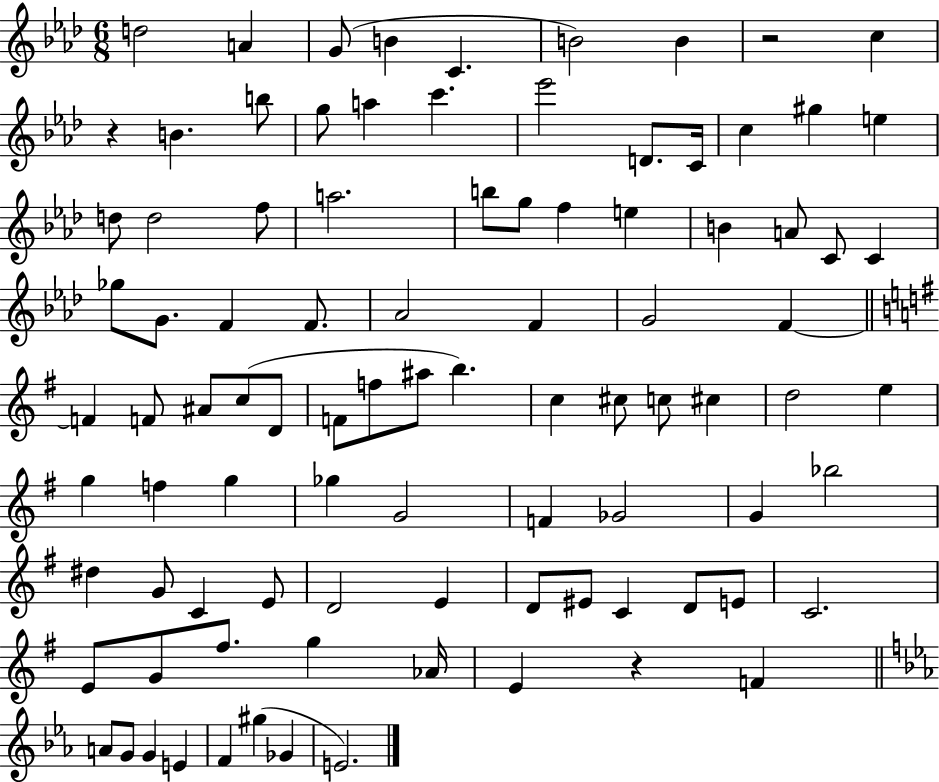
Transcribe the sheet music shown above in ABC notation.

X:1
T:
M:6/8
L:1/8
K:Ab
=d4 =A2 | (G =B2 C3 | =B4) =B2 | z4 c2 |
z2 =B3 =b | g =a2 c'3 | e'4 =D3/2 C/2 | c2 ^g2 =e2 |
=d =d4 f | =a6 | =b g f2 =e2 | =B2 =A C C2 |
_g =G3/2 F2 F3/2 | A4 F2 | G4 F2- ||
K:G
=F2 =F ^A (c D | =F =f ^a b3) | c2 ^c =c ^c2 | d4 e2 |
g2 =f2 g2 | _g2 =G4 | =F2 _G4 | G2 _b4 |
^d2 G C2 E | D4 E2 | D ^E C2 D =E | C6 |
E G f3/2 g2 _A/2 | E2 z2 =F2 ||
K:Eb
=A G G2 =E2 | F2 (^g2 _G2 | =E6) |]